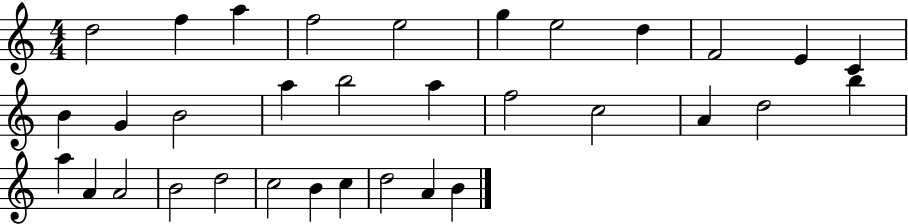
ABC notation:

X:1
T:
M:4/4
L:1/8
K:C
d4 f2 a2 | f4 e4 | g2 e4 d2 | F4 E2 C2 |
B2 G2 B4 | a2 b4 a2 | f4 c4 | A2 d4 b2 |
a2 A2 A4 | B4 d4 | c4 B2 c2 | d4 A2 B2 |]